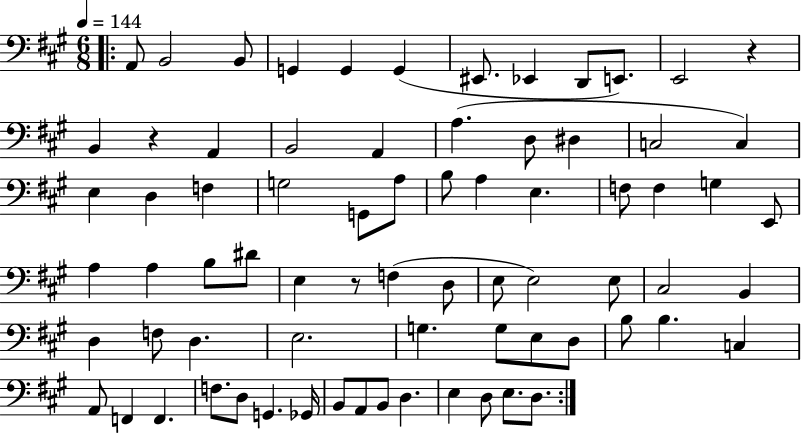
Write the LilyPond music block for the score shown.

{
  \clef bass
  \numericTimeSignature
  \time 6/8
  \key a \major
  \tempo 4 = 144
  \repeat volta 2 { \bar ".|:" a,8 b,2 b,8 | g,4 g,4 g,4( | eis,8. ees,4 d,8 e,8.) | e,2 r4 | \break b,4 r4 a,4 | b,2 a,4 | a4.( d8 dis4 | c2 c4) | \break e4 d4 f4 | g2 g,8 a8 | b8 a4 e4. | f8 f4 g4 e,8 | \break a4 a4 b8 dis'8 | e4 r8 f4( d8 | e8 e2) e8 | cis2 b,4 | \break d4 f8 d4. | e2. | g4. g8 e8 d8 | b8 b4. c4 | \break a,8 f,4 f,4. | f8. d8 g,4. ges,16 | b,8 a,8 b,8 d4. | e4 d8 e8. d8. | \break }
}